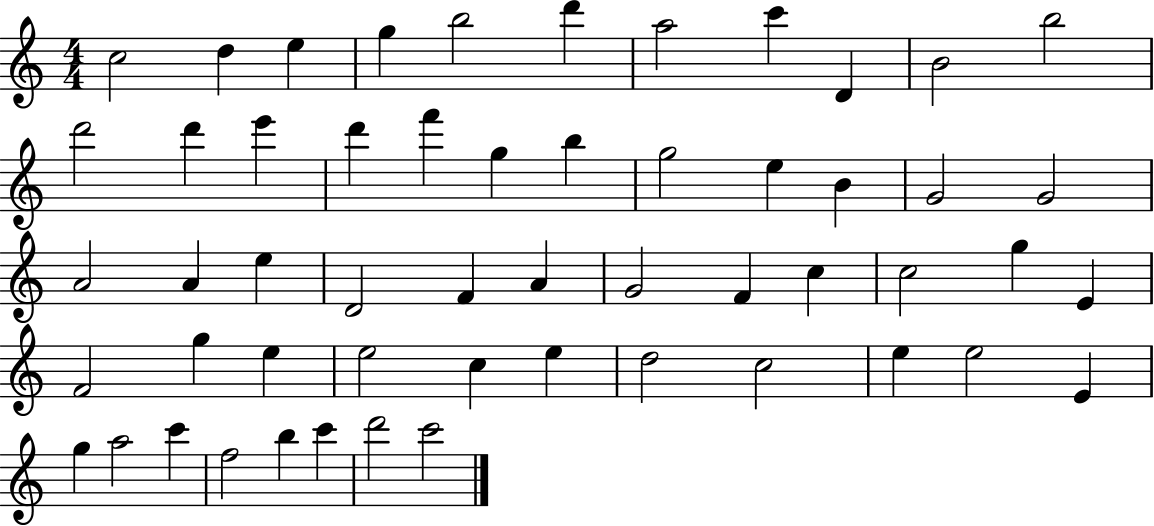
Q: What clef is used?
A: treble